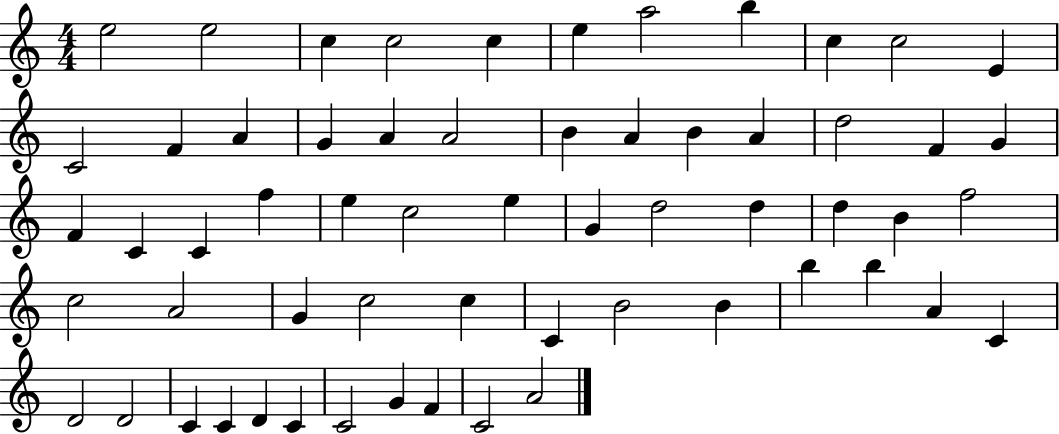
E5/h E5/h C5/q C5/h C5/q E5/q A5/h B5/q C5/q C5/h E4/q C4/h F4/q A4/q G4/q A4/q A4/h B4/q A4/q B4/q A4/q D5/h F4/q G4/q F4/q C4/q C4/q F5/q E5/q C5/h E5/q G4/q D5/h D5/q D5/q B4/q F5/h C5/h A4/h G4/q C5/h C5/q C4/q B4/h B4/q B5/q B5/q A4/q C4/q D4/h D4/h C4/q C4/q D4/q C4/q C4/h G4/q F4/q C4/h A4/h